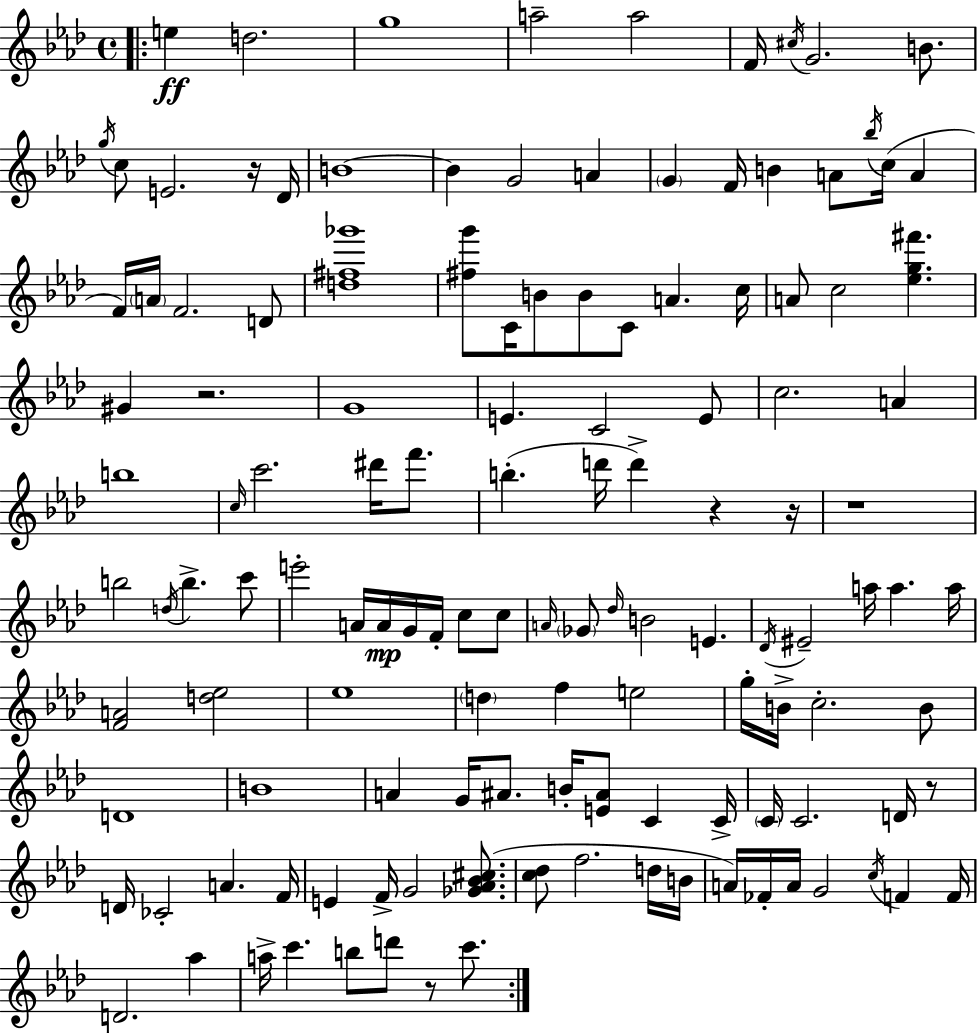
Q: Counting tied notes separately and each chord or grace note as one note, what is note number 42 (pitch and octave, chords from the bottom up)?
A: E4